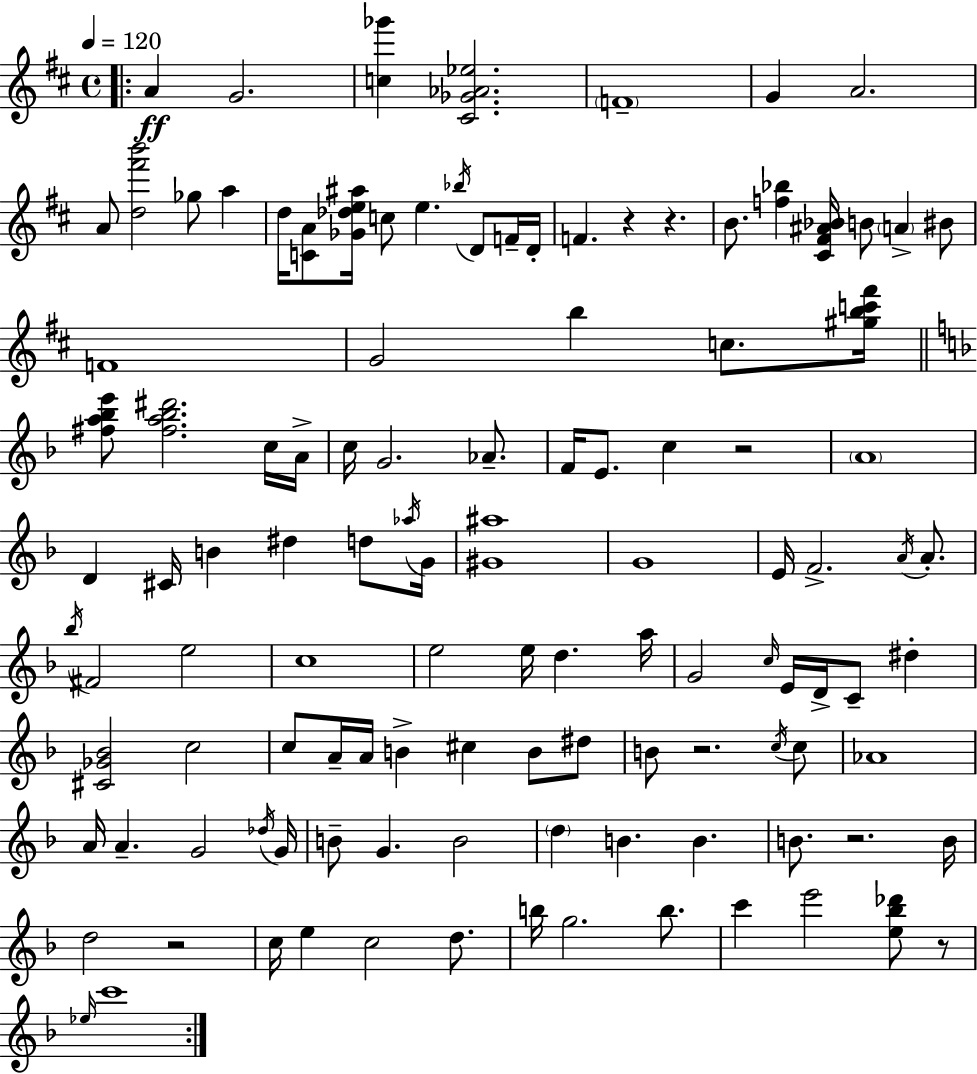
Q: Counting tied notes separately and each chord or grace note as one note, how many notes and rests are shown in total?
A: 116